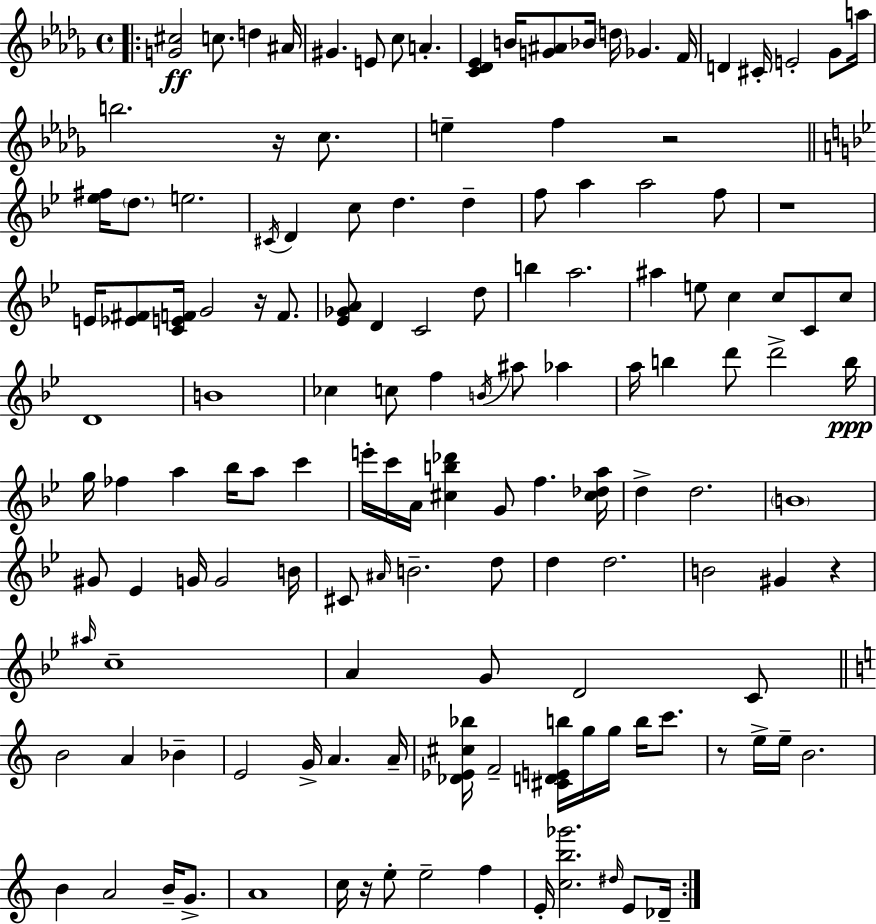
X:1
T:
M:C
L:1/8
K:Bbm
|: !ff![=G^c]4 =c3/2 =d2 ^A/2 | ^G3 =E c .=A3 | [CDE]2 =B/2 [=G^A] _B/2 =d/2 _G3 F/2 | =D2 .^C/2 .=E4 G =a/2 |
=b6 z/2 c3/2 | !tenuto!=e2 f2 z4 ||
K:Bb
[e^f]/2 d3/2 =e6 | {/^C/2} D2 =c d3 !tenuto!d2 | f a2 a4 f | z8 |
=E/2 [_E^F] [C=E=F]/2 G4 z/2 =F3/2 | [E_GA] D2 C4 d | =b2 a6 | ^a2 =e c2 c C c |
D8 | =B8 | _c2 =c f2 {/=B/2} ^a _a2 | a/2 =b2 d' !accent!d'4 !ppp!=b/2 |
g/2 _f2 a2 b/2 a c'2 | .=e'/2 c'/2 A/2 [^c=b_d']2 G f3 [^c_da]/2 | !accent!d2 d6 | =B8 |
^G E2 =G/2 =G4 =B/2 | ^C {^A/2} !tenuto!=B6 d | d2 d6 | =B4 ^G2 z2 |
{^a/2} !tenuto!c8 | A2 G D4 C ||
K:C
B4 A2 !tenuto!_B2 | E4 !accent!G/2 A3 !tenuto!A/2 | [_D_E^c_b]/2 !tenuto!F4 [^C=D=E=b]/2 g/2 g/2 =b/2 =c'3/2 | z !accent!e/2 !tenuto!e/2 B6 |
B2 A4 !tenuto!B/2 !accent!G3/2 | A8 | c/2 z/2 .e !tenuto!e4 f2 | .E/2 [cb_g']6 {^d/2} E !tenuto!_D/2 :|